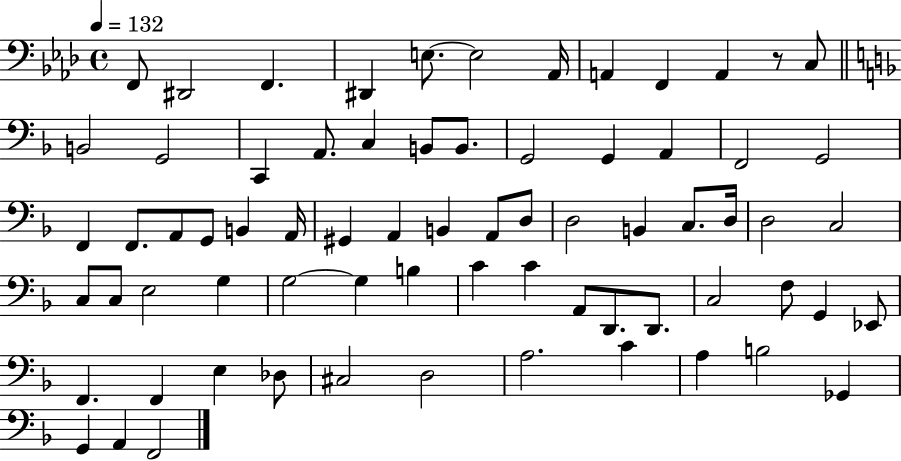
X:1
T:
M:C
L:1/8
Q:1/4=132
K:Ab clef=bass
F,, ^D,,4 F,,3 | ^D,,2 =E,3/2- =E,4 A,,/2 | =A,,2 F,,2 =A,,2 z C, ||
K:F clef=bass
=B,,4 G,,4 | C,,2 A,,3/2 C,2 =B,, =B,,3/2 | G,,4 G,,2 A,,2 | F,,4 G,,4 |
F,,2 F,,3/2 A,, G,, =B,,2 A,,/2 | ^G,,2 A,,2 =B,,2 A,, D, | D,4 =B,,2 C,3/2 D,/2 | D,4 C,4 |
C, C, E,4 G,2 | G,4- G,2 =B,2 | C2 C2 A,, D,,3/2 D,,3/2 | C,4 F, G,,2 _E,, |
F,,3 F,,2 E,2 _D, | ^C,4 D,4 | A,6 C2 | A,2 =B,4 _G,,2 |
G,,2 A,,2 F,,4 |]